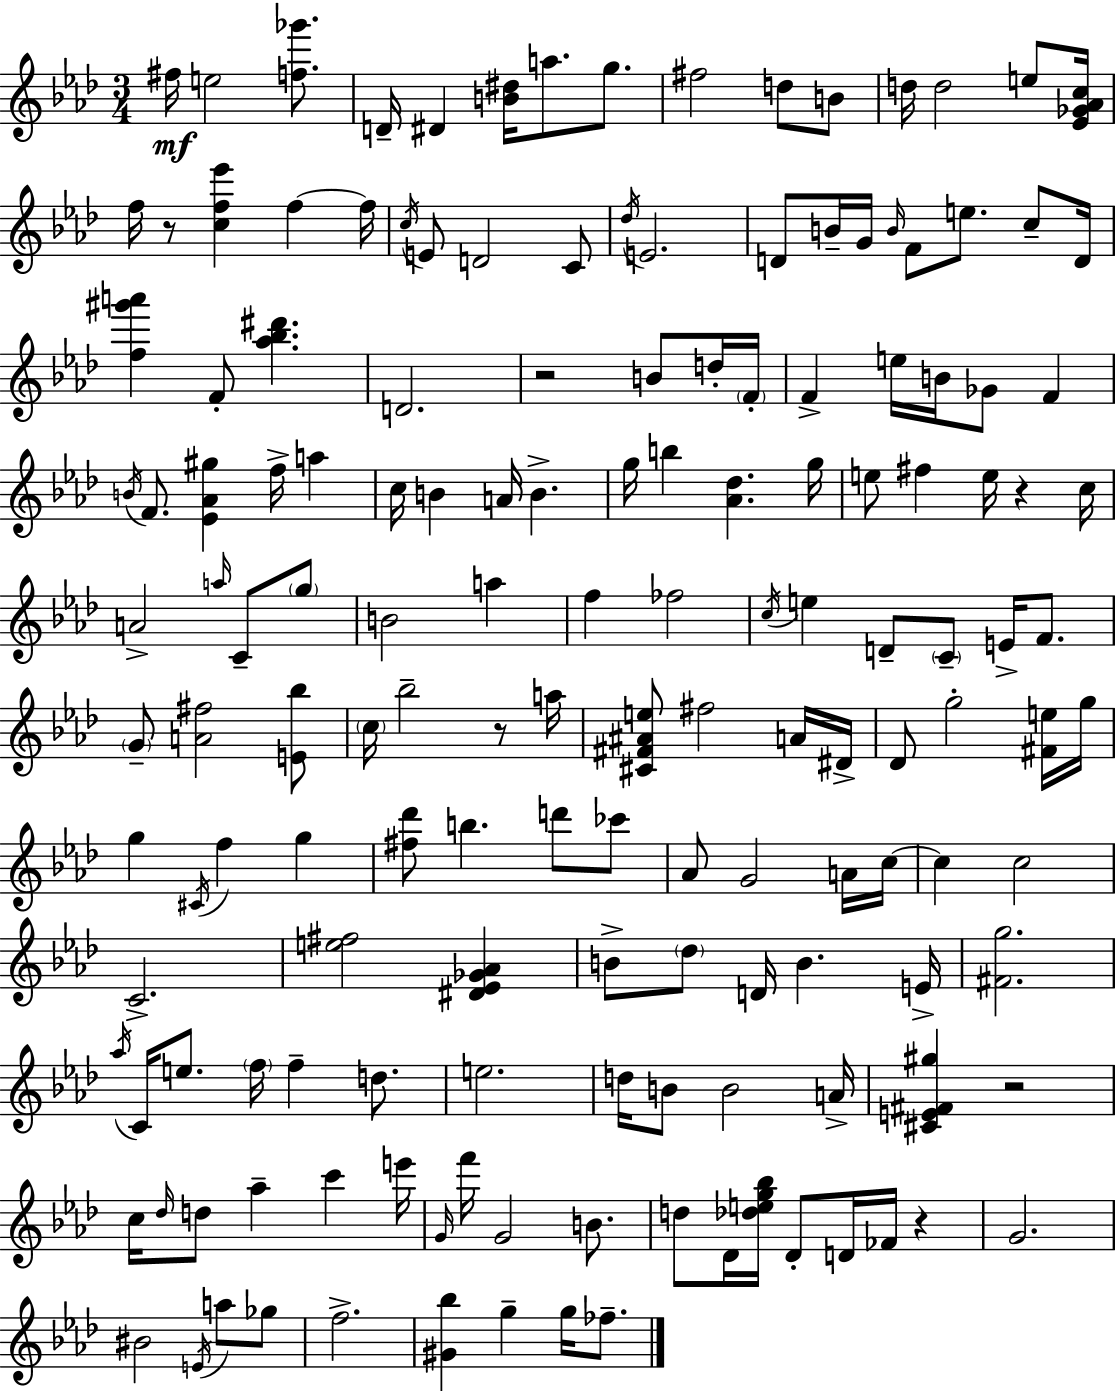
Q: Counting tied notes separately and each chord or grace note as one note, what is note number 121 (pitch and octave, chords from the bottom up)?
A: D5